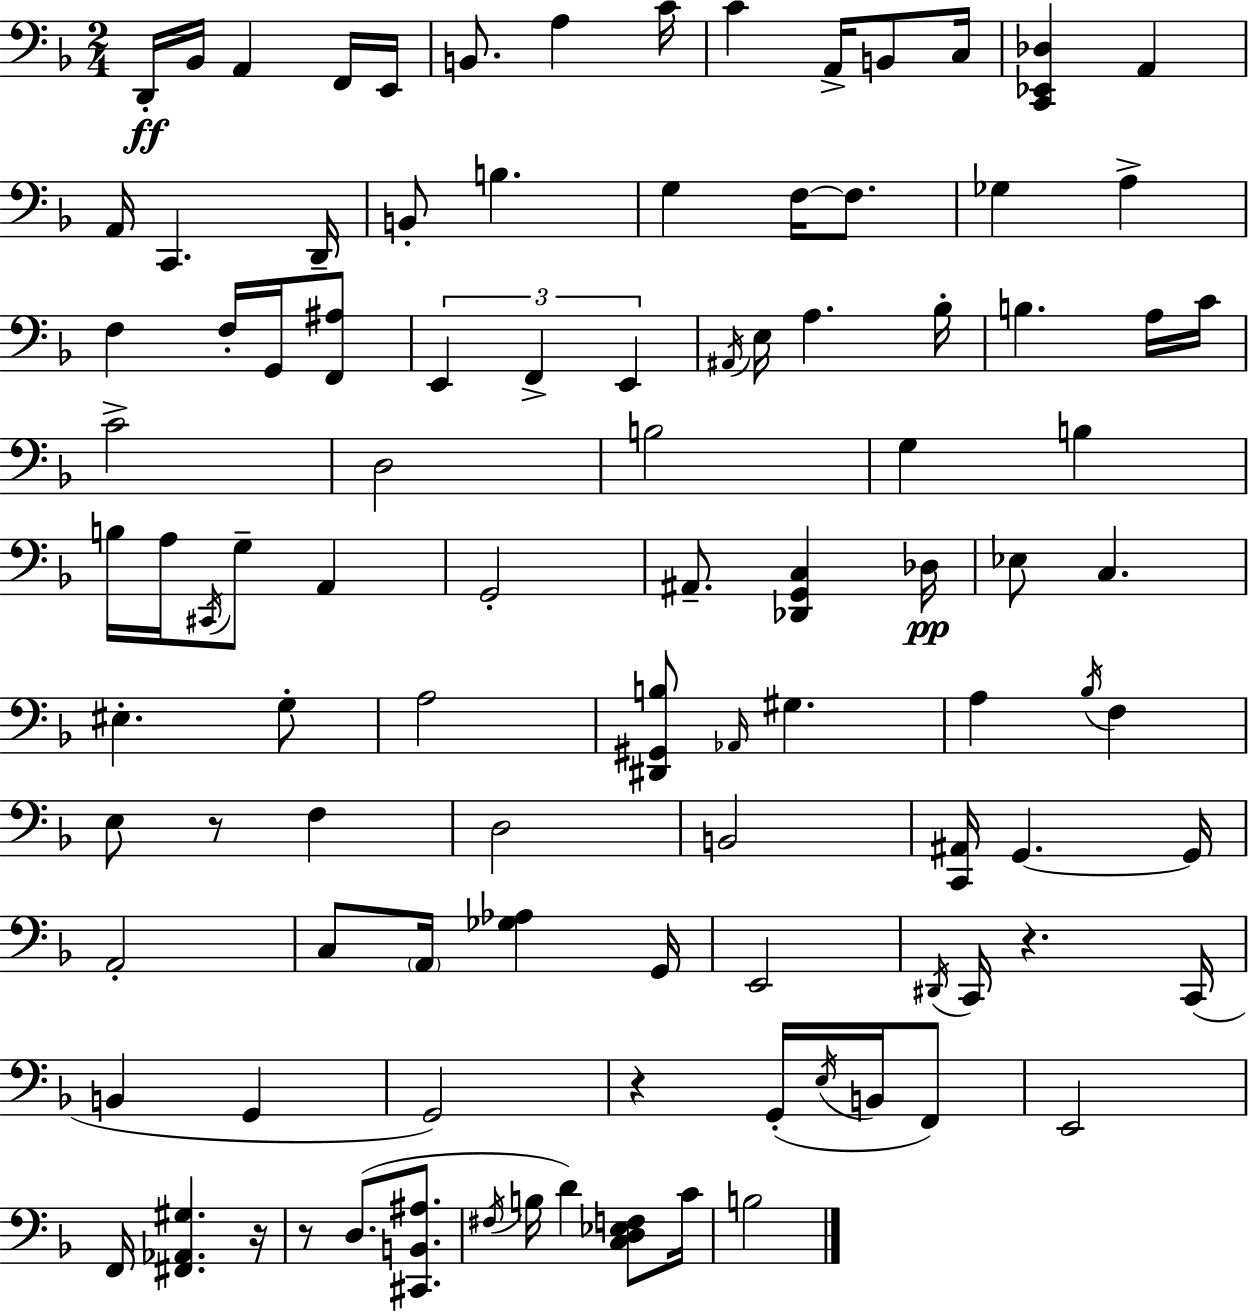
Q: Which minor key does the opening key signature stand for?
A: D minor